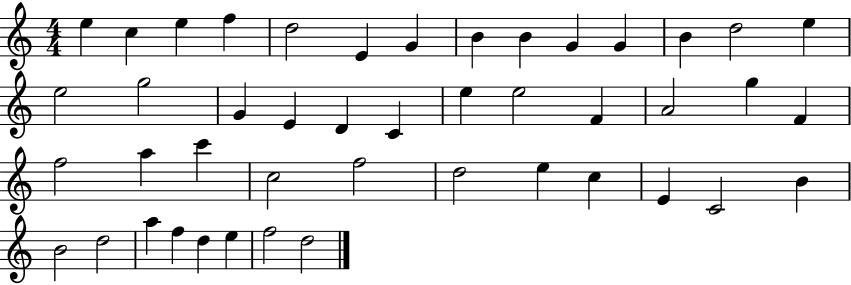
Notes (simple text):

E5/q C5/q E5/q F5/q D5/h E4/q G4/q B4/q B4/q G4/q G4/q B4/q D5/h E5/q E5/h G5/h G4/q E4/q D4/q C4/q E5/q E5/h F4/q A4/h G5/q F4/q F5/h A5/q C6/q C5/h F5/h D5/h E5/q C5/q E4/q C4/h B4/q B4/h D5/h A5/q F5/q D5/q E5/q F5/h D5/h